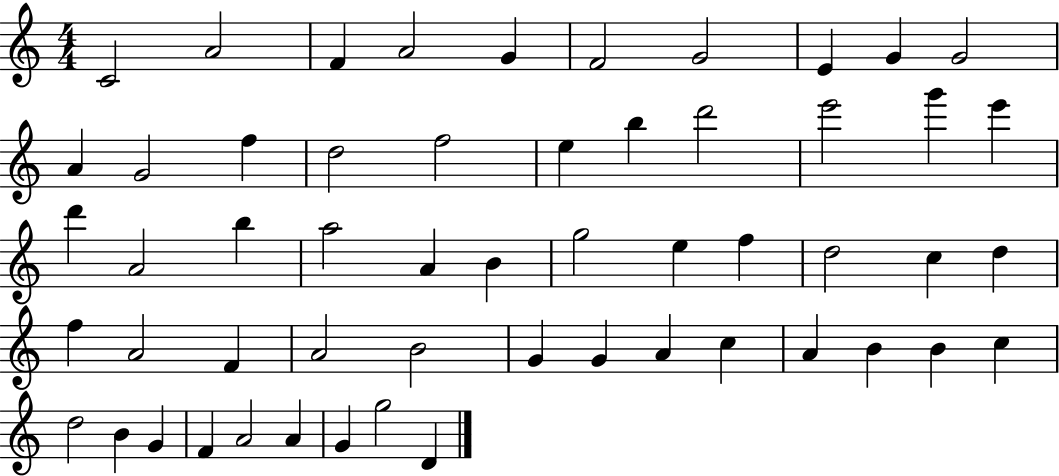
{
  \clef treble
  \numericTimeSignature
  \time 4/4
  \key c \major
  c'2 a'2 | f'4 a'2 g'4 | f'2 g'2 | e'4 g'4 g'2 | \break a'4 g'2 f''4 | d''2 f''2 | e''4 b''4 d'''2 | e'''2 g'''4 e'''4 | \break d'''4 a'2 b''4 | a''2 a'4 b'4 | g''2 e''4 f''4 | d''2 c''4 d''4 | \break f''4 a'2 f'4 | a'2 b'2 | g'4 g'4 a'4 c''4 | a'4 b'4 b'4 c''4 | \break d''2 b'4 g'4 | f'4 a'2 a'4 | g'4 g''2 d'4 | \bar "|."
}